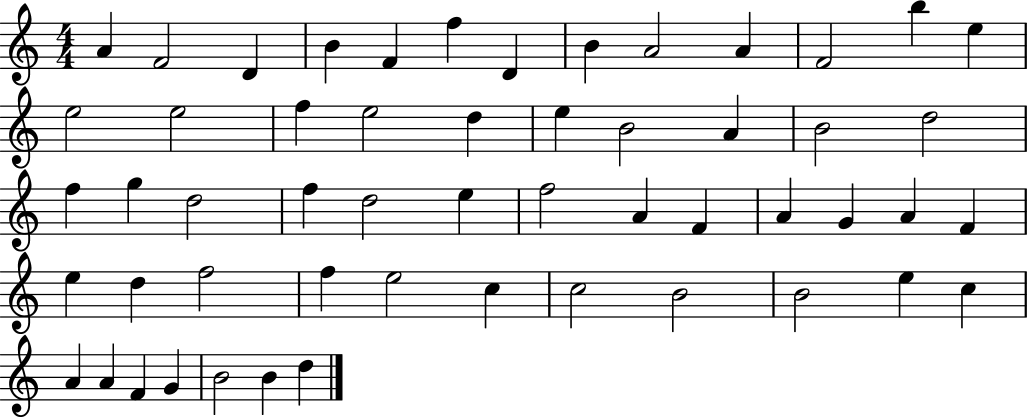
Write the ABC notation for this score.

X:1
T:
M:4/4
L:1/8
K:C
A2 F4 D2 | B2 F2 f2 D2 | B2 A4 A2 | F4 b2 e2 |
e4 e4 | f2 e4 d2 | e2 B4 A2 | B4 d4 |
f2 g2 d4 | f2 d4 e2 | f4 A2 F2 | A2 G2 A2 F2 |
e2 d2 f4 | f2 e4 c2 | c4 B4 | B4 e2 c2 |
A2 A2 F2 G2 | B4 B2 d2 |]